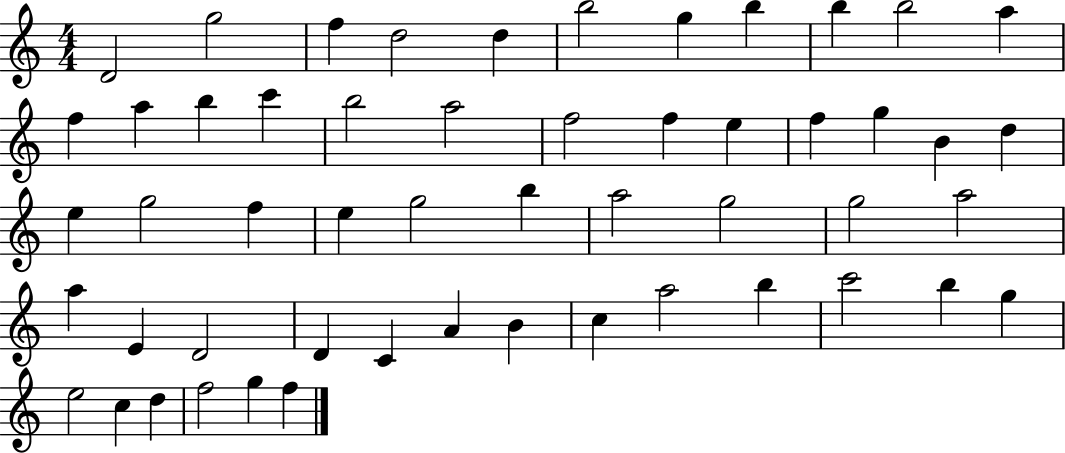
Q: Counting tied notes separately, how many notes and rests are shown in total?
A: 53